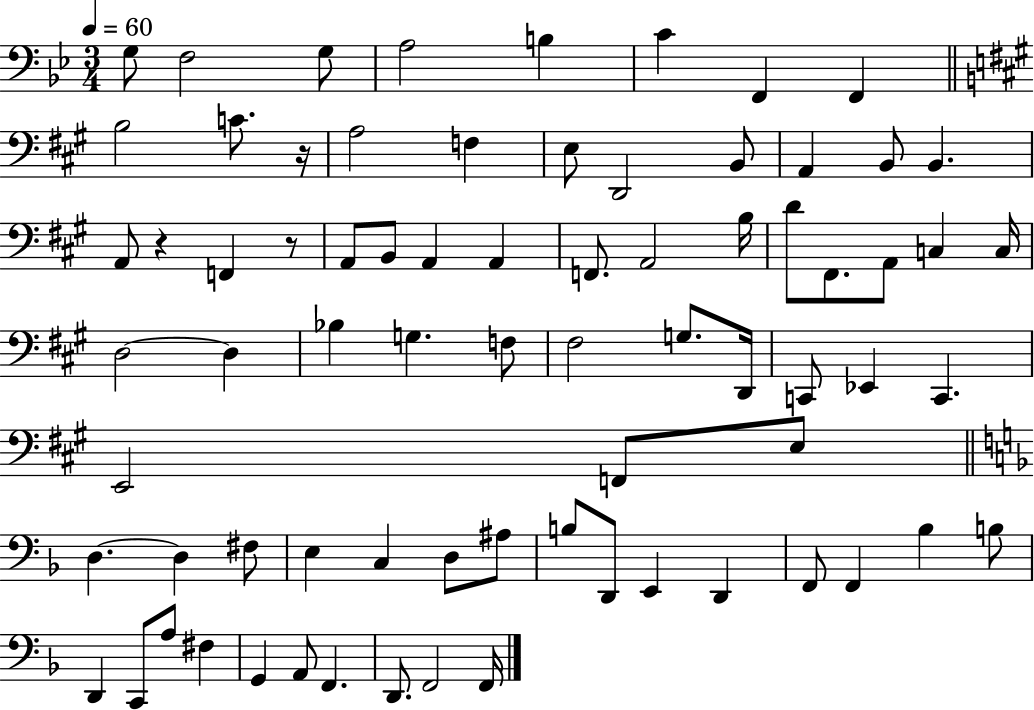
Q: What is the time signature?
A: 3/4